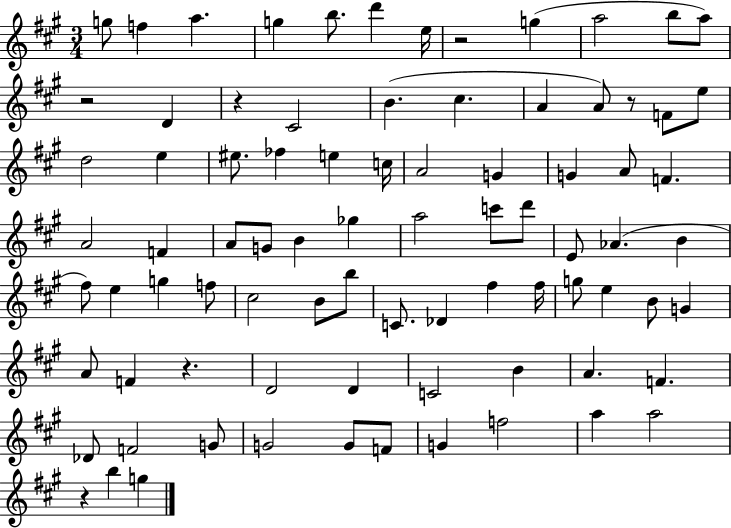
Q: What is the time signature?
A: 3/4